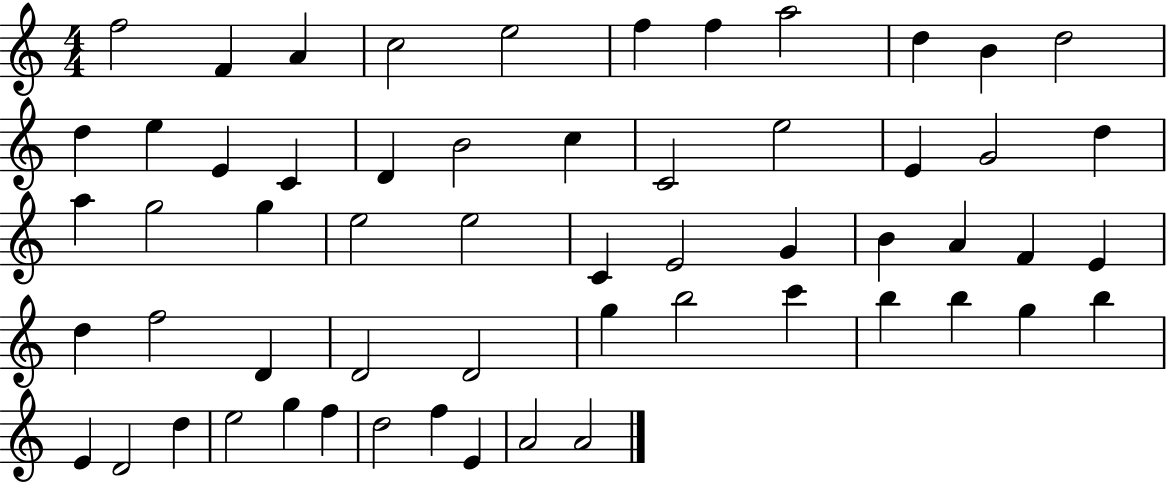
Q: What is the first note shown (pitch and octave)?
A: F5